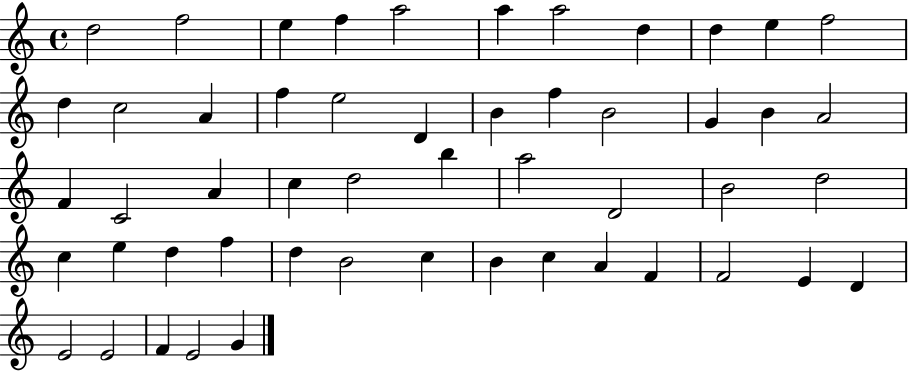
X:1
T:
M:C
L:1/8
K:C
d4 f4 | e2 f2 a4 | a2 a4 d2 | d2 e2 f4 |
d2 c4 A2 | f2 e4 D2 | B2 f2 B4 | G2 B2 A4 |
F2 C4 A2 | c2 d4 b2 | a4 D4 | B4 d4 |
c2 e2 d2 f2 | d2 B4 c2 | B2 c2 A2 F2 | F4 E2 D2 |
E4 E4 | F2 E4 G2 |]